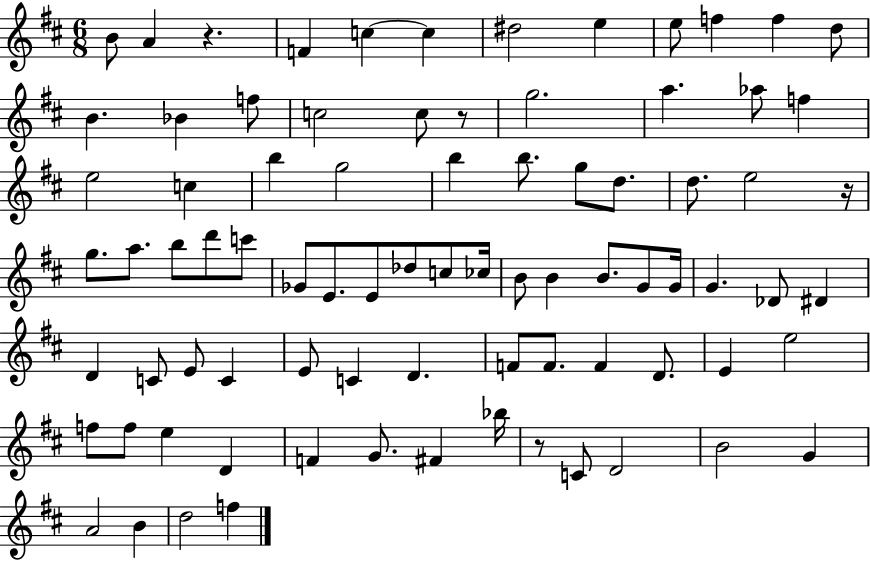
{
  \clef treble
  \numericTimeSignature
  \time 6/8
  \key d \major
  b'8 a'4 r4. | f'4 c''4~ c''4 | dis''2 e''4 | e''8 f''4 f''4 d''8 | \break b'4. bes'4 f''8 | c''2 c''8 r8 | g''2. | a''4. aes''8 f''4 | \break e''2 c''4 | b''4 g''2 | b''4 b''8. g''8 d''8. | d''8. e''2 r16 | \break g''8. a''8. b''8 d'''8 c'''8 | ges'8 e'8. e'8 des''8 c''8 ces''16 | b'8 b'4 b'8. g'8 g'16 | g'4. des'8 dis'4 | \break d'4 c'8 e'8 c'4 | e'8 c'4 d'4. | f'8 f'8. f'4 d'8. | e'4 e''2 | \break f''8 f''8 e''4 d'4 | f'4 g'8. fis'4 bes''16 | r8 c'8 d'2 | b'2 g'4 | \break a'2 b'4 | d''2 f''4 | \bar "|."
}